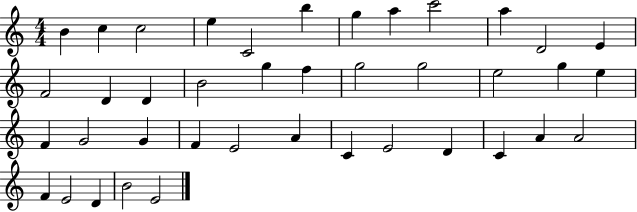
{
  \clef treble
  \numericTimeSignature
  \time 4/4
  \key c \major
  b'4 c''4 c''2 | e''4 c'2 b''4 | g''4 a''4 c'''2 | a''4 d'2 e'4 | \break f'2 d'4 d'4 | b'2 g''4 f''4 | g''2 g''2 | e''2 g''4 e''4 | \break f'4 g'2 g'4 | f'4 e'2 a'4 | c'4 e'2 d'4 | c'4 a'4 a'2 | \break f'4 e'2 d'4 | b'2 e'2 | \bar "|."
}